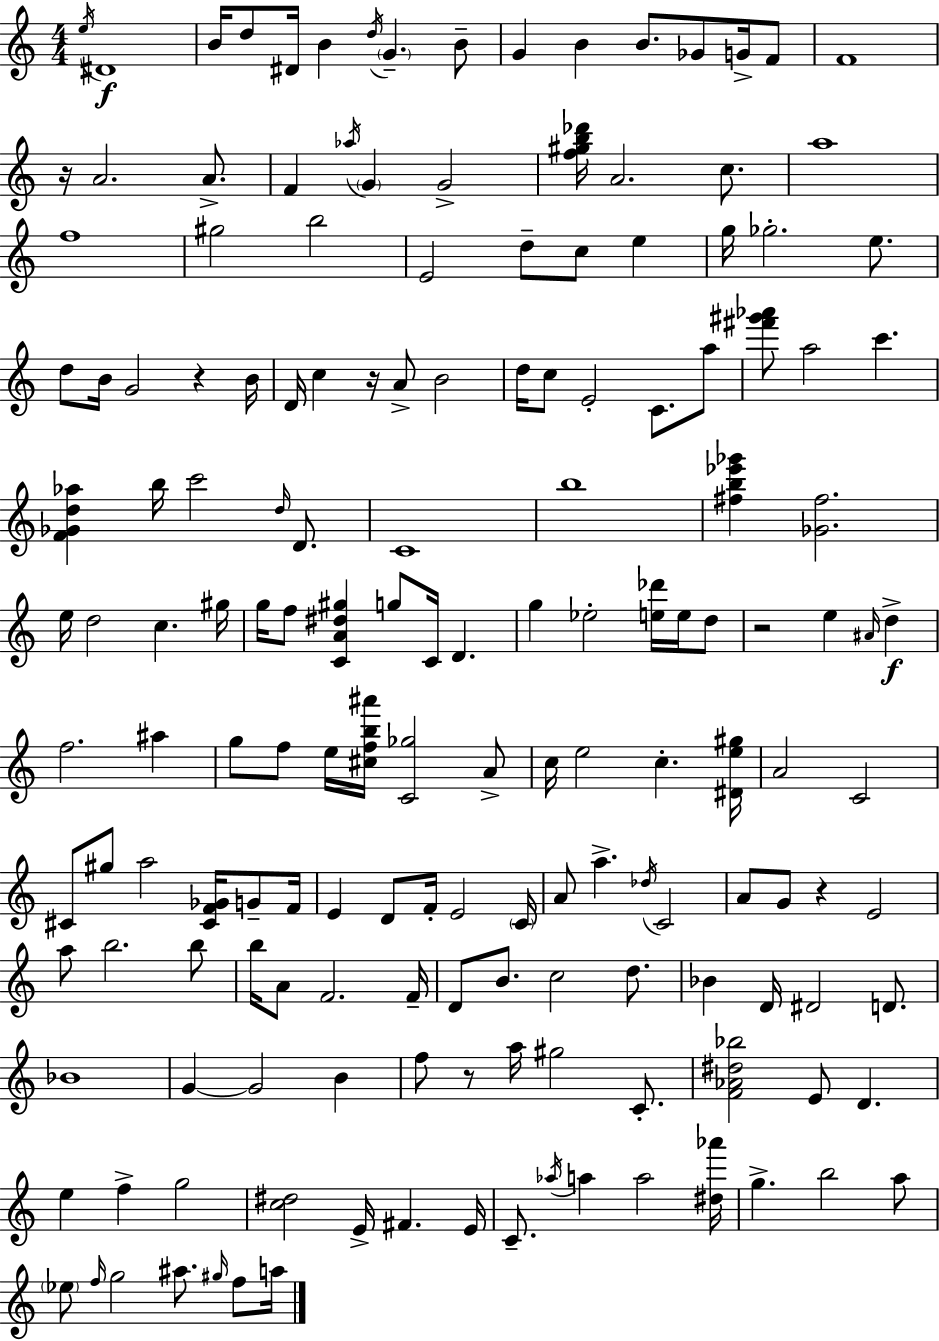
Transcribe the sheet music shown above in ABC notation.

X:1
T:
M:4/4
L:1/8
K:Am
{/e/2} !f!^D8 | B/2 d ^D/2 B2 {/=d/2} !tenuto!G3 !tenuto!B | G2 B2 B3/2 _G !accent!=G/2 F | F8 |
z/2 A6 !accent!A3/2 | F2 {/_a/2} G2 !accent!G4 | [f^gb_d']/2 A6 c3/2 | a8 |
f8 | ^g4 b4 | E4 !tenuto!d c e2 | g/2 ._g6 e3/2 |
d B/2 G4 z2 B/2 | D/2 c2 z/2 !accent!A B4 | d/2 c .E4 C3/2 a | [^f'^g'_a'] =a4 c'3 |
[F_Gd_a]2 b/2 c'4 {d/2} D3/2 | C8 | b8 | [^fb_e'_g']2 [_G^f]6 |
e/2 d4 c3 ^g/2 | g/2 f [CA^d^g]2 =g C/2 =D3 | g2 ._e4 [=e_d']/2 =e/2 =d | z4 e2 {^A/2} !f!!accent!d2 |
f6 ^a2 | g f e/2 [^cfb^a']/2 [=C_g]4 !accent!=A | c/2 e4 .c3 [^De^g]/2 | A4 C4 |
^C ^g a4 [^CF_G]/2 !tenuto!=G F/2 | E2 D .F/2 E4 C/2 | A !accent!a3 {/_d/2} C4 | A G z2 E4 |
a b6 b | b/2 A F6 !tenuto!F/2 | D B3/2 c4 d3/2 | _B2 D/2 ^D4 =D3/2 |
_B8 | G2- G4 B2 | f z a/2 ^g4 .C3/2 | [F_A^d_b]4 E =D3 |
e2 !accent!f2 g4 | [c^d]4 !accent!E/2 ^F3 E/2 | !tenuto!C3/2 {/_a/2} =a2 =a4 [^d_a']/2 | !accent!g3 b4 a |
_e {f/2} g4 ^a3/2 {^g/2} f =a/2 |]